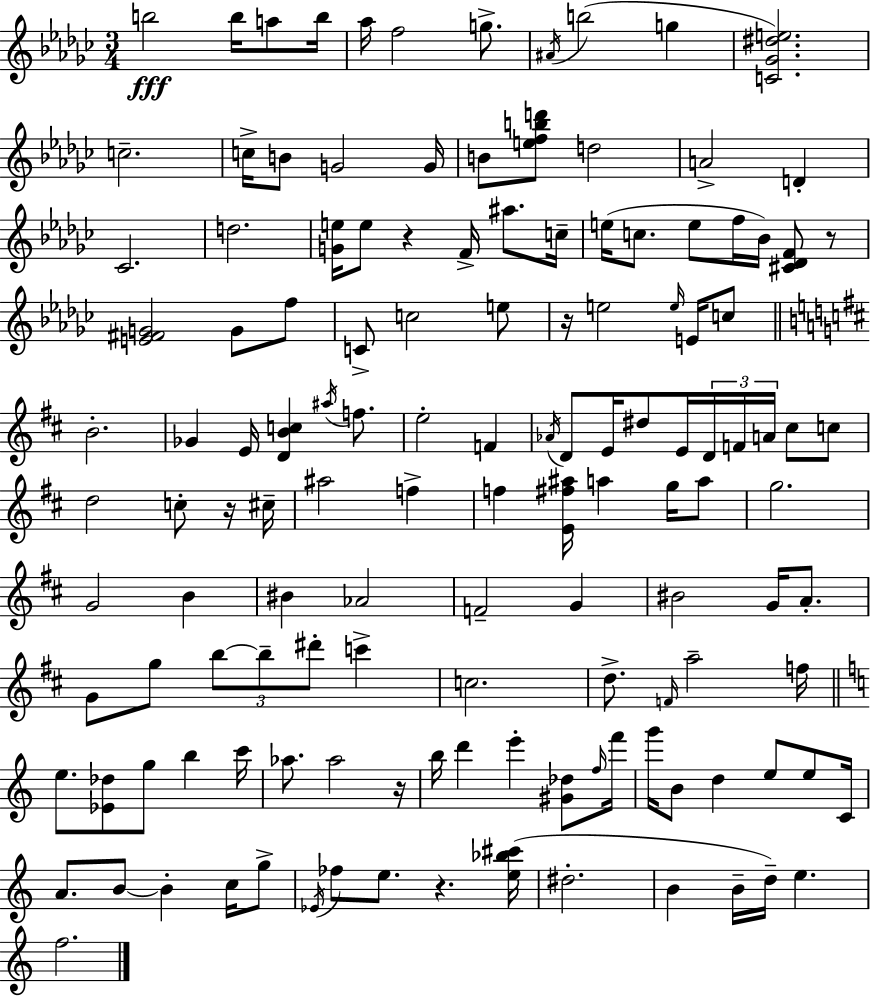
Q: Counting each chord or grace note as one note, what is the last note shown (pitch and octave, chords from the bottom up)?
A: F5